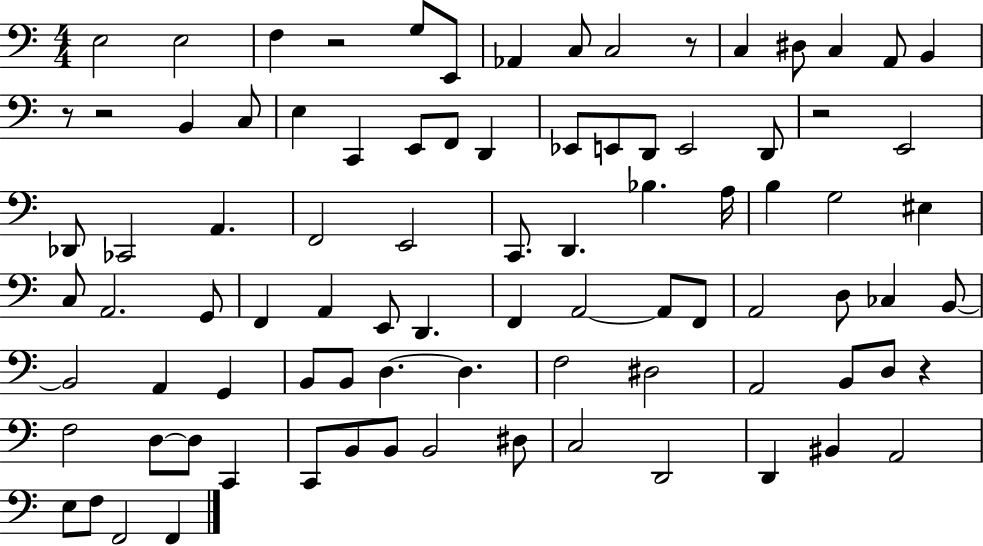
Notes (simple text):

E3/h E3/h F3/q R/h G3/e E2/e Ab2/q C3/e C3/h R/e C3/q D#3/e C3/q A2/e B2/q R/e R/h B2/q C3/e E3/q C2/q E2/e F2/e D2/q Eb2/e E2/e D2/e E2/h D2/e R/h E2/h Db2/e Cb2/h A2/q. F2/h E2/h C2/e. D2/q. Bb3/q. A3/s B3/q G3/h E#3/q C3/e A2/h. G2/e F2/q A2/q E2/e D2/q. F2/q A2/h A2/e F2/e A2/h D3/e Cb3/q B2/e B2/h A2/q G2/q B2/e B2/e D3/q. D3/q. F3/h D#3/h A2/h B2/e D3/e R/q F3/h D3/e D3/e C2/q C2/e B2/e B2/e B2/h D#3/e C3/h D2/h D2/q B#2/q A2/h E3/e F3/e F2/h F2/q